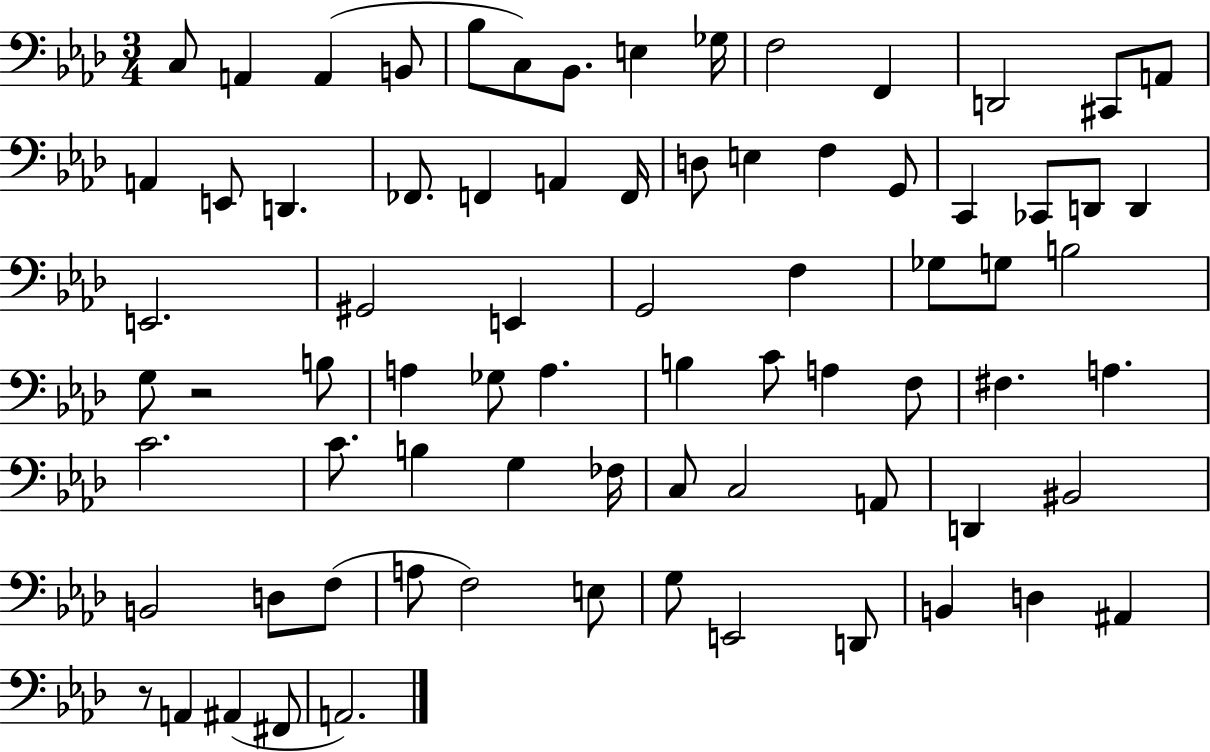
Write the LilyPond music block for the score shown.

{
  \clef bass
  \numericTimeSignature
  \time 3/4
  \key aes \major
  c8 a,4 a,4( b,8 | bes8 c8) bes,8. e4 ges16 | f2 f,4 | d,2 cis,8 a,8 | \break a,4 e,8 d,4. | fes,8. f,4 a,4 f,16 | d8 e4 f4 g,8 | c,4 ces,8 d,8 d,4 | \break e,2. | gis,2 e,4 | g,2 f4 | ges8 g8 b2 | \break g8 r2 b8 | a4 ges8 a4. | b4 c'8 a4 f8 | fis4. a4. | \break c'2. | c'8. b4 g4 fes16 | c8 c2 a,8 | d,4 bis,2 | \break b,2 d8 f8( | a8 f2) e8 | g8 e,2 d,8 | b,4 d4 ais,4 | \break r8 a,4 ais,4( fis,8 | a,2.) | \bar "|."
}